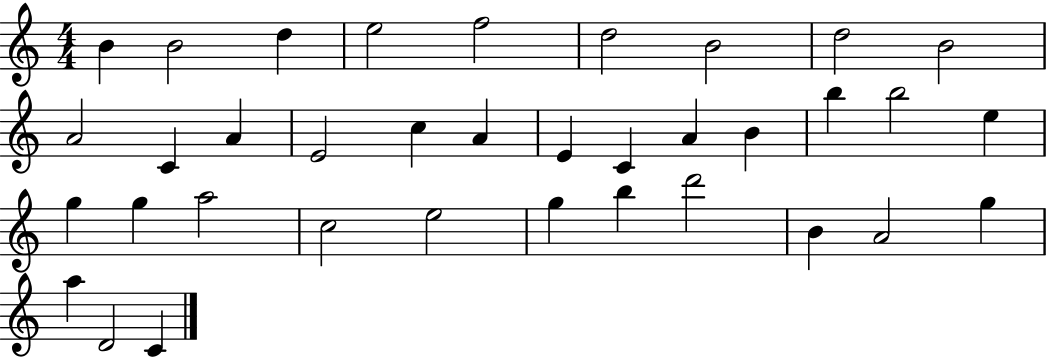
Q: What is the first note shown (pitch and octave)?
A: B4